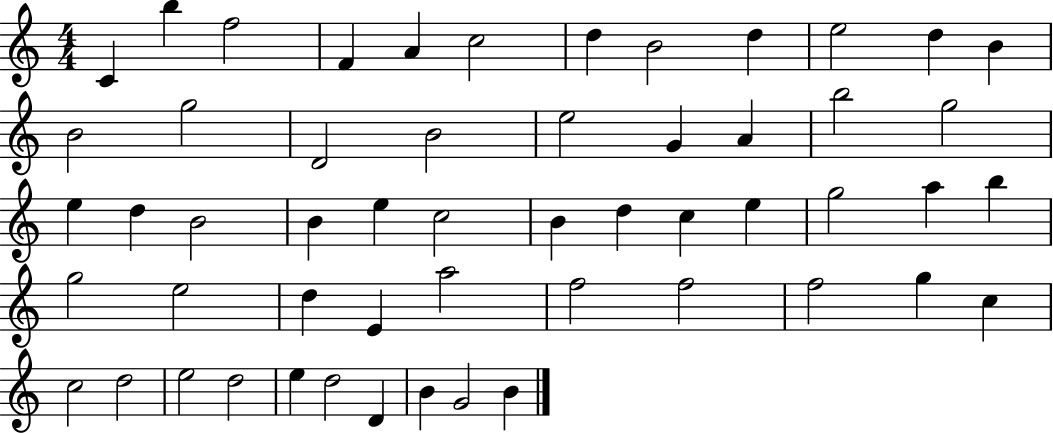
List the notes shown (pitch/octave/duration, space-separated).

C4/q B5/q F5/h F4/q A4/q C5/h D5/q B4/h D5/q E5/h D5/q B4/q B4/h G5/h D4/h B4/h E5/h G4/q A4/q B5/h G5/h E5/q D5/q B4/h B4/q E5/q C5/h B4/q D5/q C5/q E5/q G5/h A5/q B5/q G5/h E5/h D5/q E4/q A5/h F5/h F5/h F5/h G5/q C5/q C5/h D5/h E5/h D5/h E5/q D5/h D4/q B4/q G4/h B4/q